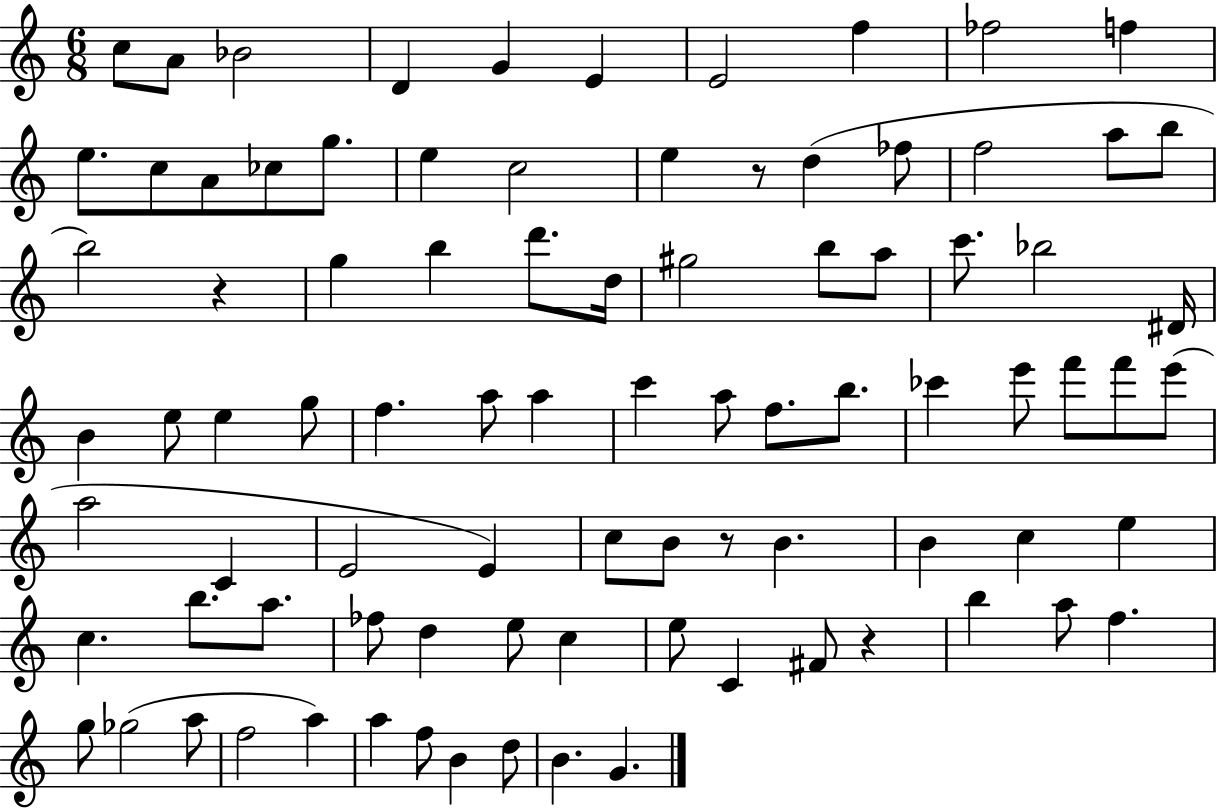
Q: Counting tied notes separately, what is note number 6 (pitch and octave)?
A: E4